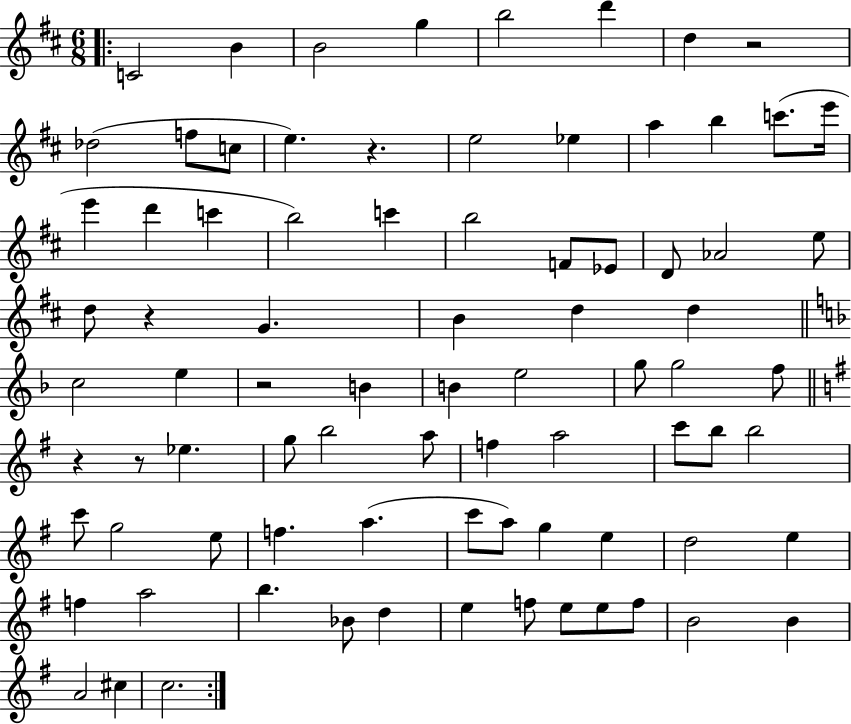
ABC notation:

X:1
T:
M:6/8
L:1/8
K:D
|: =C4 B2 | B4 g2 | b4 d'2 | d2 z4 |
(_d4 =f =c | e3) z3 | e4 _e2 | a2 b2 (=c'3/2 e'/2 |
e'2 d'2 =c'2 | b4) =c'2 | b4 =F _E | D _A4 e |
d z2 G3 | B2 d2 d2 ||
K:Dm
c4 e2 | z4 =B2 | =B2 e4 | g g4 f ||
K:G
z2 z _e3 | g b4 a | =f2 a4 | c' b b4 |
c' g4 e | =f3 (a3 | c' a) g2 e2 | d4 e2 |
=f2 a4 | b3 _B d2 | e2 =f e e =f | B4 B2 |
A4 ^c2 | c6 :|